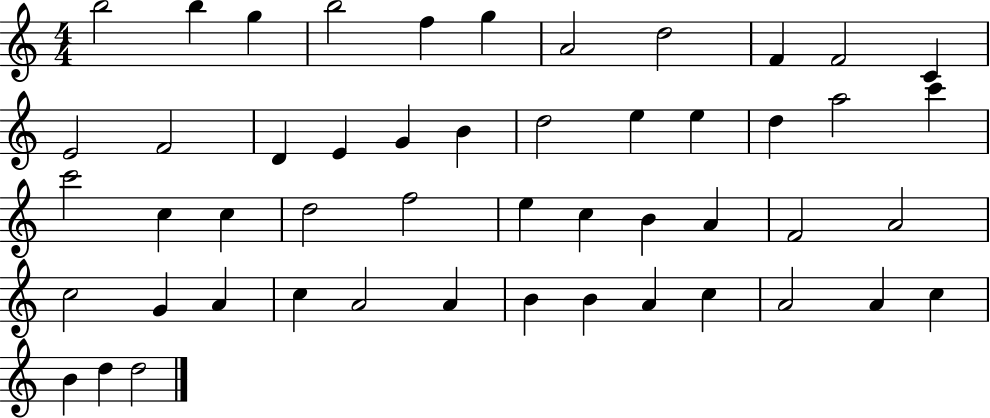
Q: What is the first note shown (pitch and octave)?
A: B5